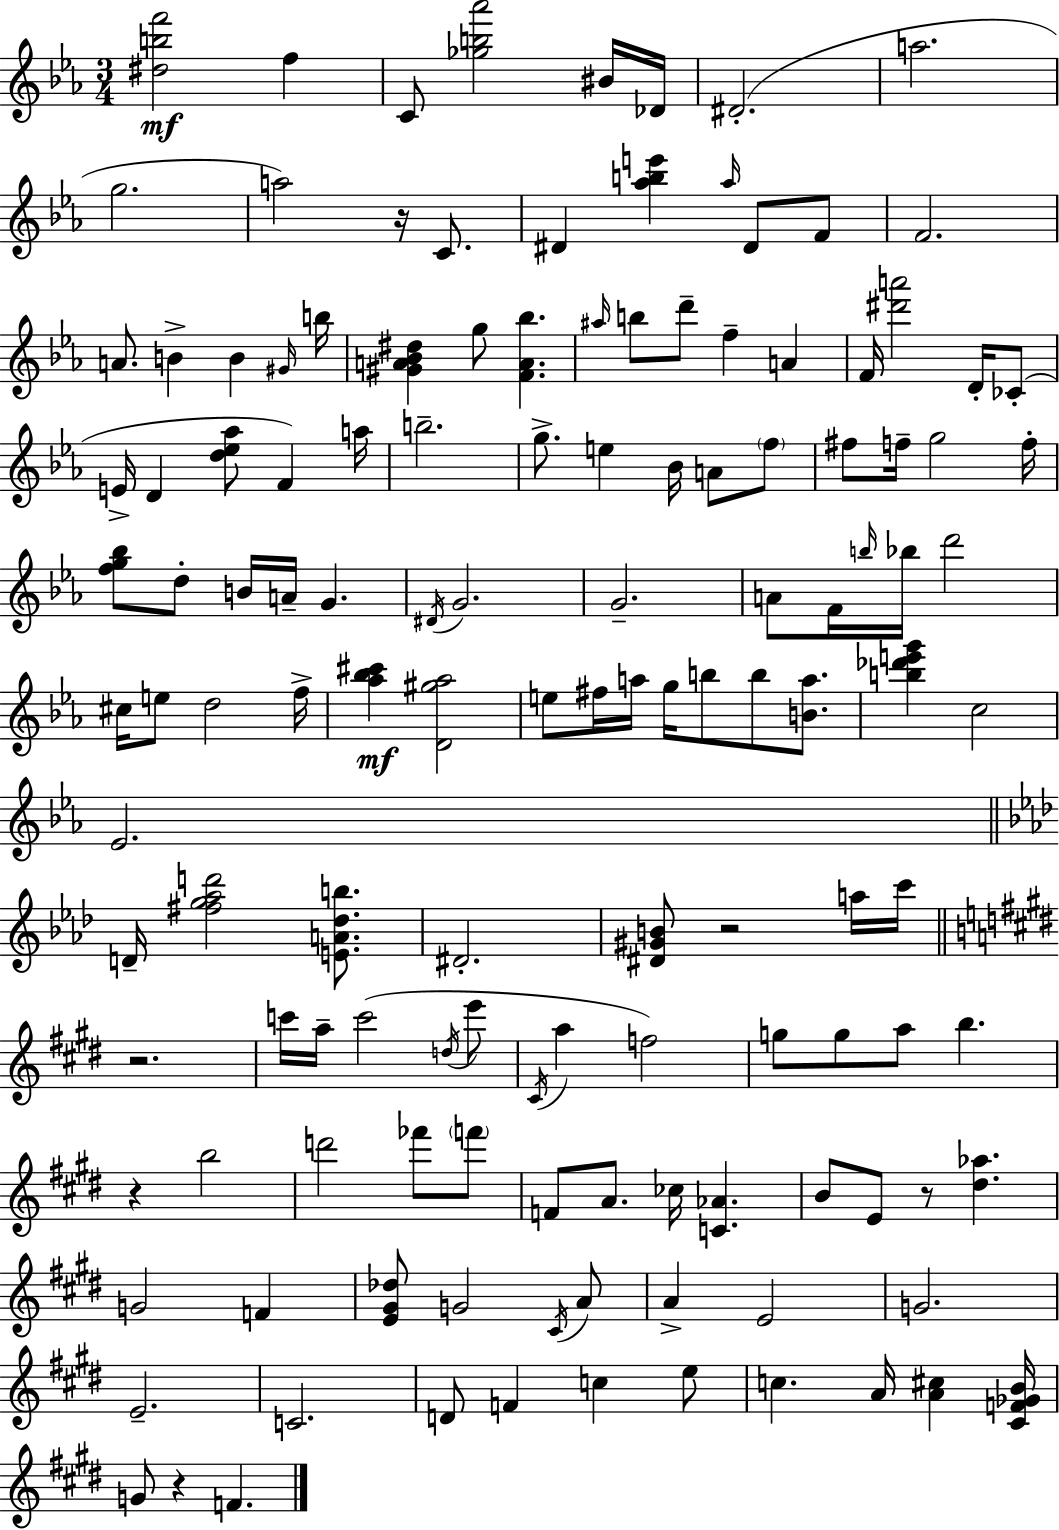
{
  \clef treble
  \numericTimeSignature
  \time 3/4
  \key ees \major
  <dis'' b'' f'''>2\mf f''4 | c'8 <ges'' b'' aes'''>2 bis'16 des'16 | dis'2.-.( | a''2. | \break g''2. | a''2) r16 c'8. | dis'4 <aes'' b'' e'''>4 \grace { aes''16 } dis'8 f'8 | f'2. | \break a'8. b'4-> b'4 \grace { gis'16 } b''16 | <gis' a' bes' dis''>4 g''8 <f' a' bes''>4. | \grace { ais''16 } b''8 d'''8-- f''4-- a'4 | f'16 <dis''' a'''>2 d'16-. ces'8-.( | \break e'16-> d'4 <d'' ees'' aes''>8 f'4) a''16 | b''2.-- | g''8.-> e''4 bes'16 a'8 \parenthesize f''8 | fis''8 f''16-- g''2 f''16-. | \break <f'' g'' bes''>8 d''8-. b'16 a'16-- g'4. | \acciaccatura { dis'16 } g'2. | g'2.-- | a'8 f'16 \grace { b''16 } bes''16 d'''2 | \break cis''16 e''8 d''2 f''16-> | <aes'' bes'' cis'''>4\mf <d' gis'' aes''>2 | e''8 fis''16 a''16 g''16 b''8 b''8 <b' a''>8. | <b'' des''' e''' g'''>4 c''2 | \break ees'2. | \bar "||" \break \key f \minor d'16-- <fis'' g'' aes'' d'''>2 <e' a' des'' b''>8. | dis'2.-. | <dis' gis' b'>8 r2 a''16 c'''16 | \bar "||" \break \key e \major r2. | c'''16 a''16-- c'''2( \acciaccatura { d''16 } e'''8 | \acciaccatura { cis'16 } a''4 f''2) | g''8 g''8 a''8 b''4. | \break r4 b''2 | d'''2 fes'''8 \parenthesize f'''8 | f'8 a'8. ces''16 <c' aes'>4. | b'8 e'8 r8 <dis'' aes''>4. | \break g'2 f'4 | <e' gis' des''>8 g'2 \acciaccatura { cis'16 } a'8 | a'4-> e'2 | g'2. | \break e'2.-- | c'2. | d'8 f'4 c''4 e''8 | c''4. a'16 <a' cis''>4 <cis' f' ges' b'>16 | \break g'8 r4 f'4. | \bar "|."
}